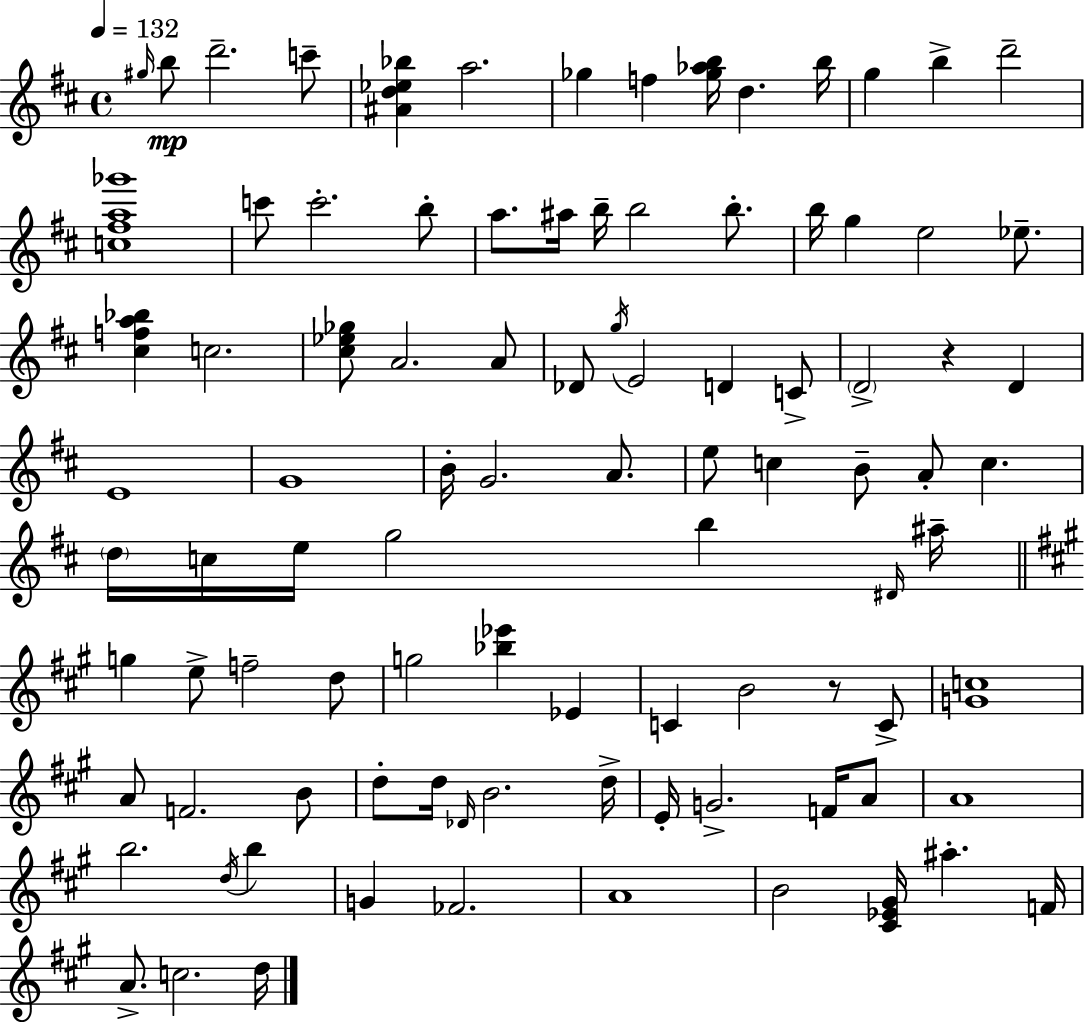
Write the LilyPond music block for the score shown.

{
  \clef treble
  \time 4/4
  \defaultTimeSignature
  \key d \major
  \tempo 4 = 132
  \grace { gis''16 }\mp b''8 d'''2.-- c'''8-- | <ais' d'' ees'' bes''>4 a''2. | ges''4 f''4 <ges'' aes'' b''>16 d''4. b''16 | g''4 b''4-> d'''2-- | \break <c'' fis'' a'' ges'''>1 | c'''8 c'''2.-. b''8-. | a''8. ais''16 b''16-- b''2 b''8.-. | b''16 g''4 e''2 ees''8.-- | \break <cis'' f'' a'' bes''>4 c''2. | <cis'' ees'' ges''>8 a'2. a'8 | des'8 \acciaccatura { g''16 } e'2 d'4 c'8-> | \parenthesize d'2-> r4 d'4 | \break e'1 | g'1 | b'16-. g'2. a'8. | e''8 c''4 b'8-- a'8-. c''4. | \break \parenthesize d''16 c''16 e''16 g''2 b''4 \grace { dis'16 } ais''16-- | \bar "||" \break \key a \major g''4 e''8-> f''2-- d''8 | g''2 <bes'' ees'''>4 ees'4 | c'4 b'2 r8 c'8-> | <g' c''>1 | \break a'8 f'2. b'8 | d''8-. d''16 \grace { des'16 } b'2. d''16-> | e'16-. g'2.-> f'16 a'8 | a'1 | \break b''2. \acciaccatura { d''16 } b''4 | g'4 fes'2. | a'1 | b'2 <cis' ees' gis'>16 ais''4.-. f'16 | \break a'8.-> c''2. d''16 | \bar "|."
}